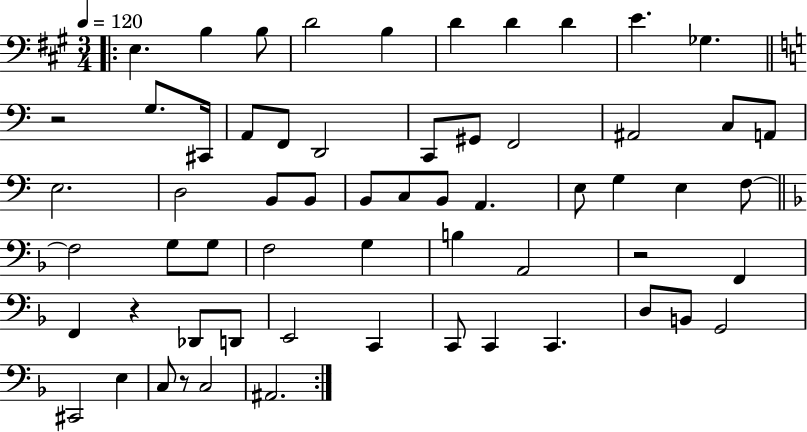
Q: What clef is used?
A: bass